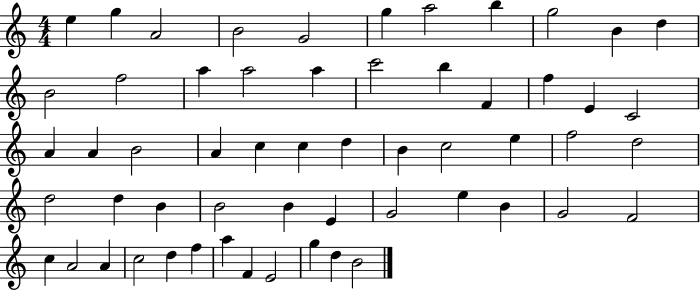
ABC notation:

X:1
T:
M:4/4
L:1/8
K:C
e2 g2 A4 | B4 G4 | g2 a4 b2 | g4 B2 d2 |
B4 f4 | a2 a4 a2 | c'4 b2 F2 | f2 E2 C4 |
A2 A2 B4 | A2 c2 c2 d2 | B2 c4 e2 | f4 d4 |
d4 d2 B2 | B4 B2 E2 | G4 e2 B2 | G4 F4 |
c2 A4 A2 | c4 d2 f2 | a2 F2 E4 | g2 d2 B4 |]